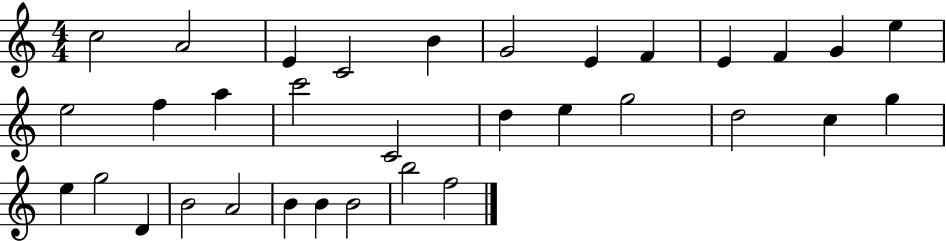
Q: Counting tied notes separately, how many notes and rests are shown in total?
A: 33